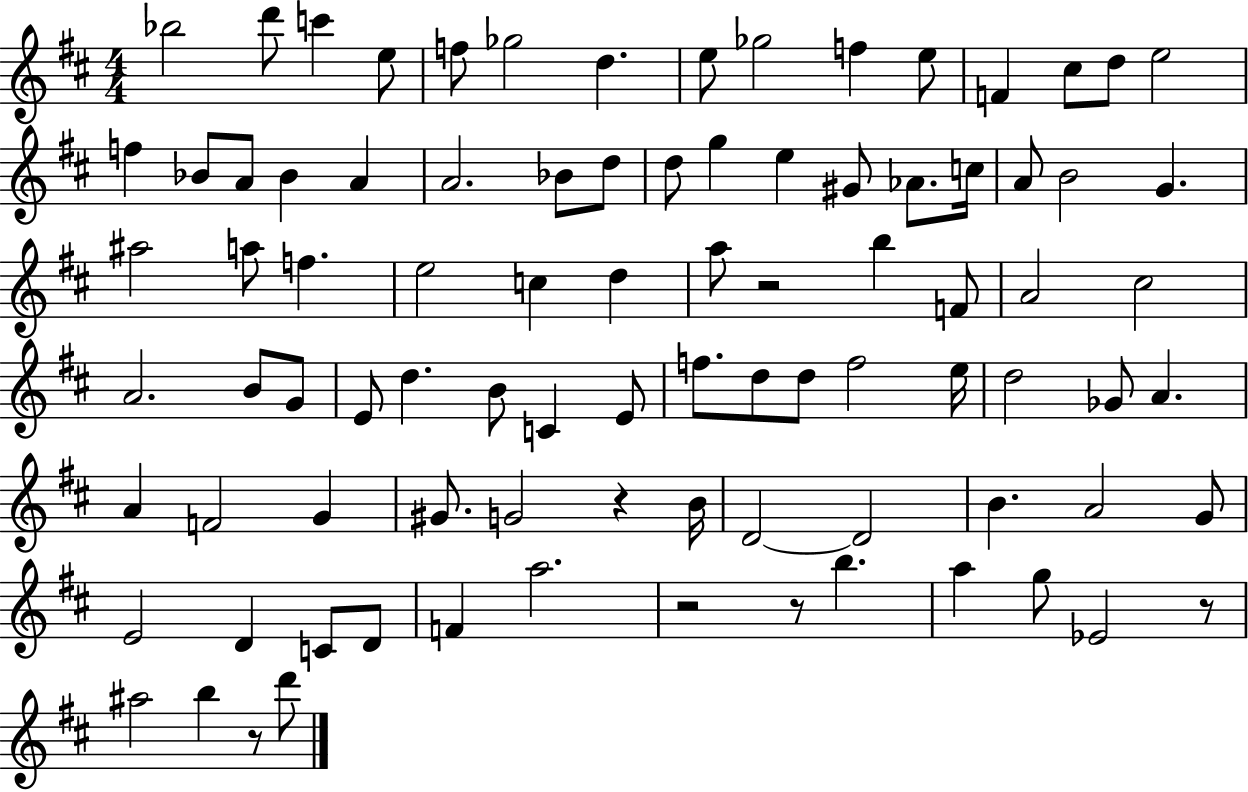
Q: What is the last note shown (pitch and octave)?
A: D6